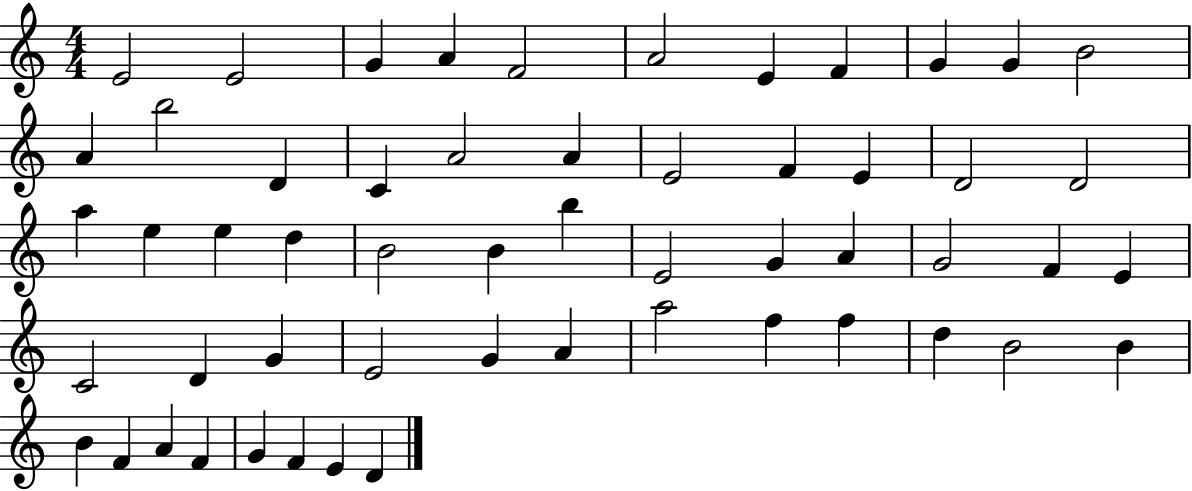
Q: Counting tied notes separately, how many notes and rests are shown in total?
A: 55